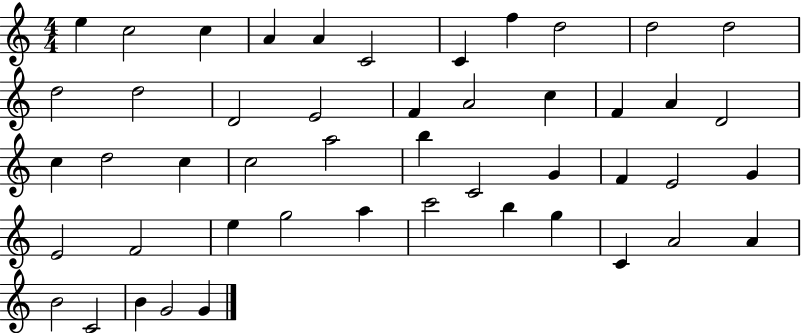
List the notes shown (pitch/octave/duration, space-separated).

E5/q C5/h C5/q A4/q A4/q C4/h C4/q F5/q D5/h D5/h D5/h D5/h D5/h D4/h E4/h F4/q A4/h C5/q F4/q A4/q D4/h C5/q D5/h C5/q C5/h A5/h B5/q C4/h G4/q F4/q E4/h G4/q E4/h F4/h E5/q G5/h A5/q C6/h B5/q G5/q C4/q A4/h A4/q B4/h C4/h B4/q G4/h G4/q